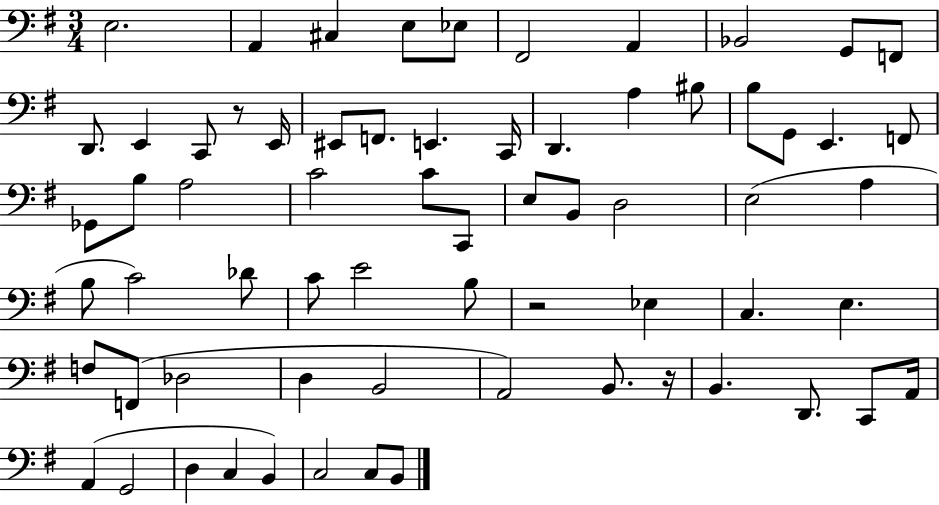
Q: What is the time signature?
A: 3/4